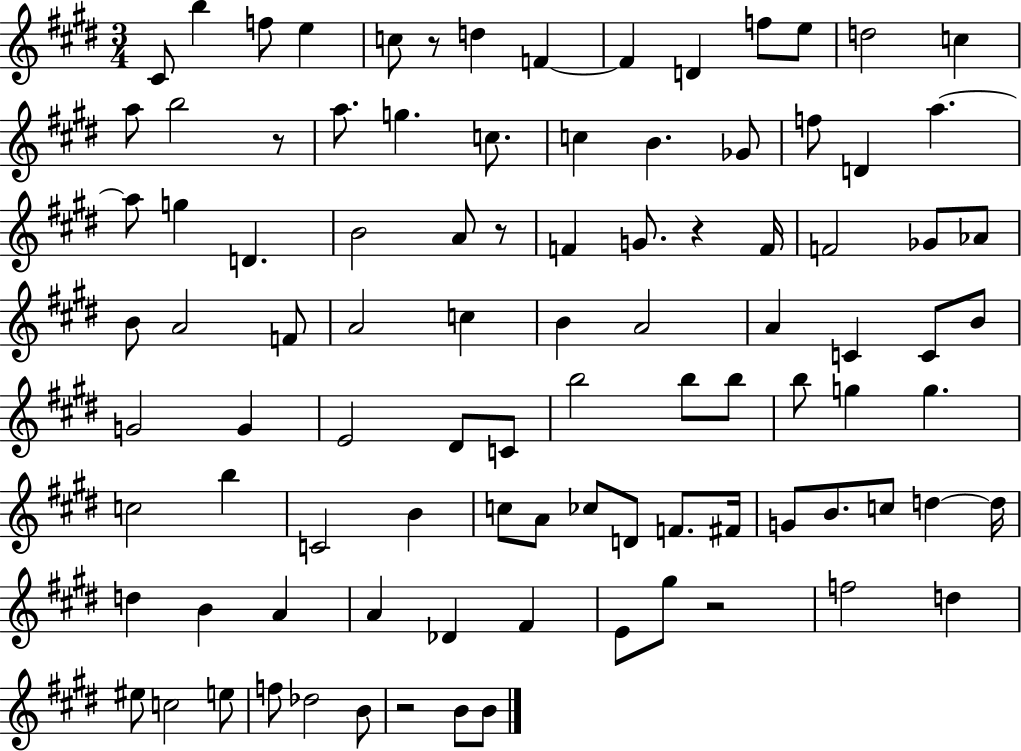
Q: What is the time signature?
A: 3/4